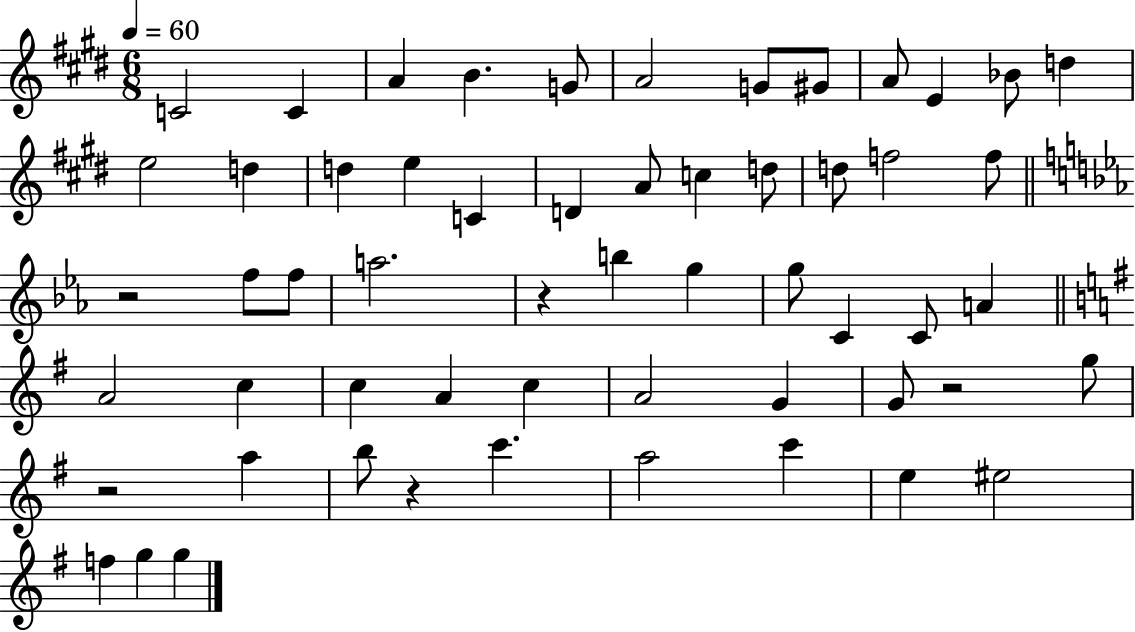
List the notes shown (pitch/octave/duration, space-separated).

C4/h C4/q A4/q B4/q. G4/e A4/h G4/e G#4/e A4/e E4/q Bb4/e D5/q E5/h D5/q D5/q E5/q C4/q D4/q A4/e C5/q D5/e D5/e F5/h F5/e R/h F5/e F5/e A5/h. R/q B5/q G5/q G5/e C4/q C4/e A4/q A4/h C5/q C5/q A4/q C5/q A4/h G4/q G4/e R/h G5/e R/h A5/q B5/e R/q C6/q. A5/h C6/q E5/q E#5/h F5/q G5/q G5/q